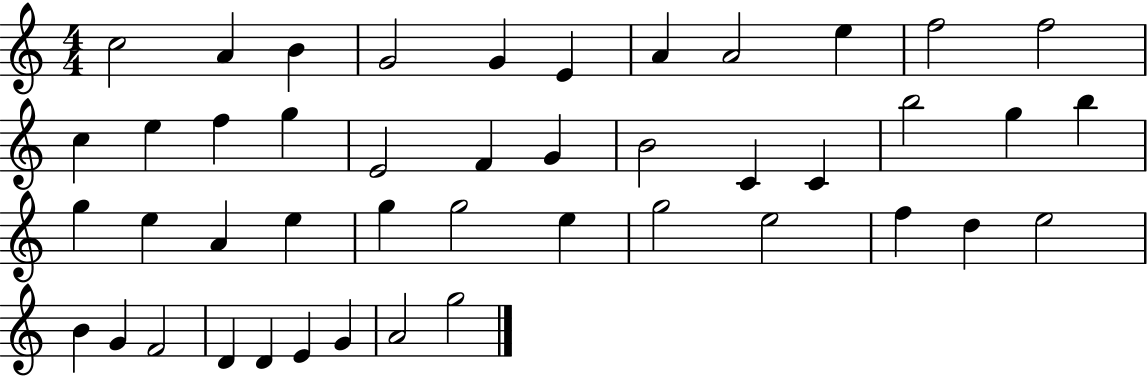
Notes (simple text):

C5/h A4/q B4/q G4/h G4/q E4/q A4/q A4/h E5/q F5/h F5/h C5/q E5/q F5/q G5/q E4/h F4/q G4/q B4/h C4/q C4/q B5/h G5/q B5/q G5/q E5/q A4/q E5/q G5/q G5/h E5/q G5/h E5/h F5/q D5/q E5/h B4/q G4/q F4/h D4/q D4/q E4/q G4/q A4/h G5/h